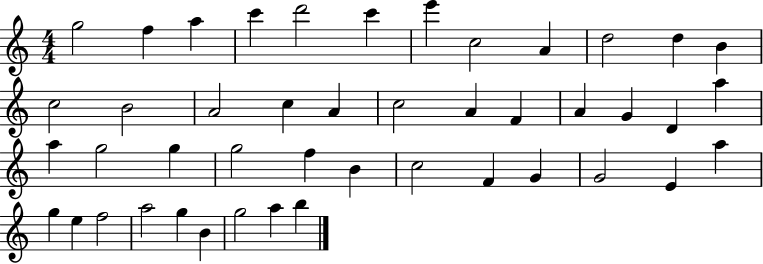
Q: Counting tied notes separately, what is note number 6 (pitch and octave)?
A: C6